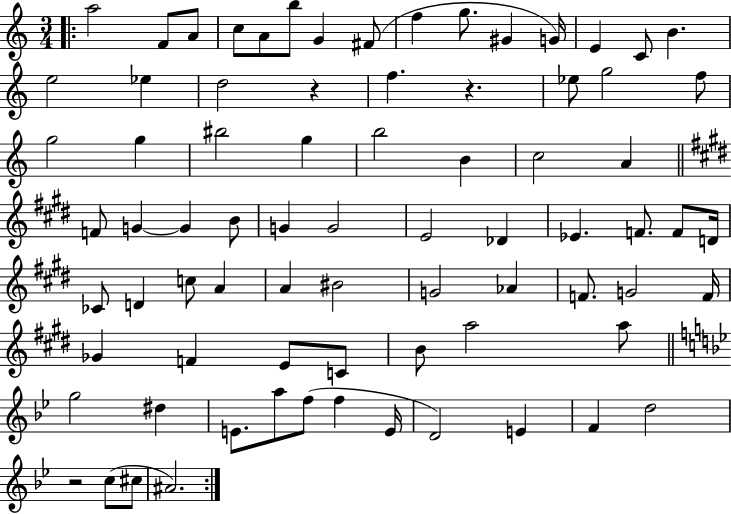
A5/h F4/e A4/e C5/e A4/e B5/e G4/q F#4/e F5/q G5/e. G#4/q G4/s E4/q C4/e B4/q. E5/h Eb5/q D5/h R/q F5/q. R/q. Eb5/e G5/h F5/e G5/h G5/q B#5/h G5/q B5/h B4/q C5/h A4/q F4/e G4/q G4/q B4/e G4/q G4/h E4/h Db4/q Eb4/q. F4/e. F4/e D4/s Cb4/e D4/q C5/e A4/q A4/q B#4/h G4/h Ab4/q F4/e. G4/h F4/s Gb4/q F4/q E4/e C4/e B4/e A5/h A5/e G5/h D#5/q E4/e. A5/e F5/e F5/q E4/s D4/h E4/q F4/q D5/h R/h C5/e C#5/e A#4/h.